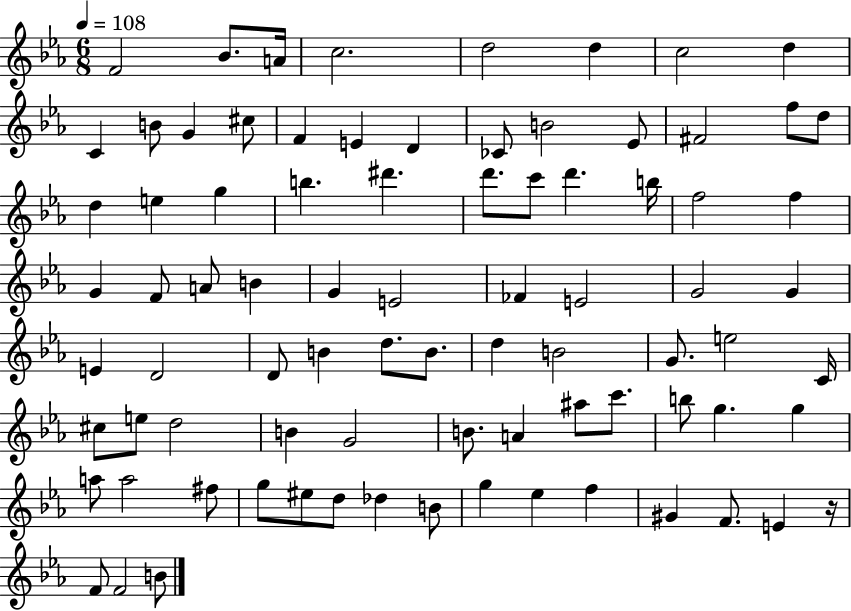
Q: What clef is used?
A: treble